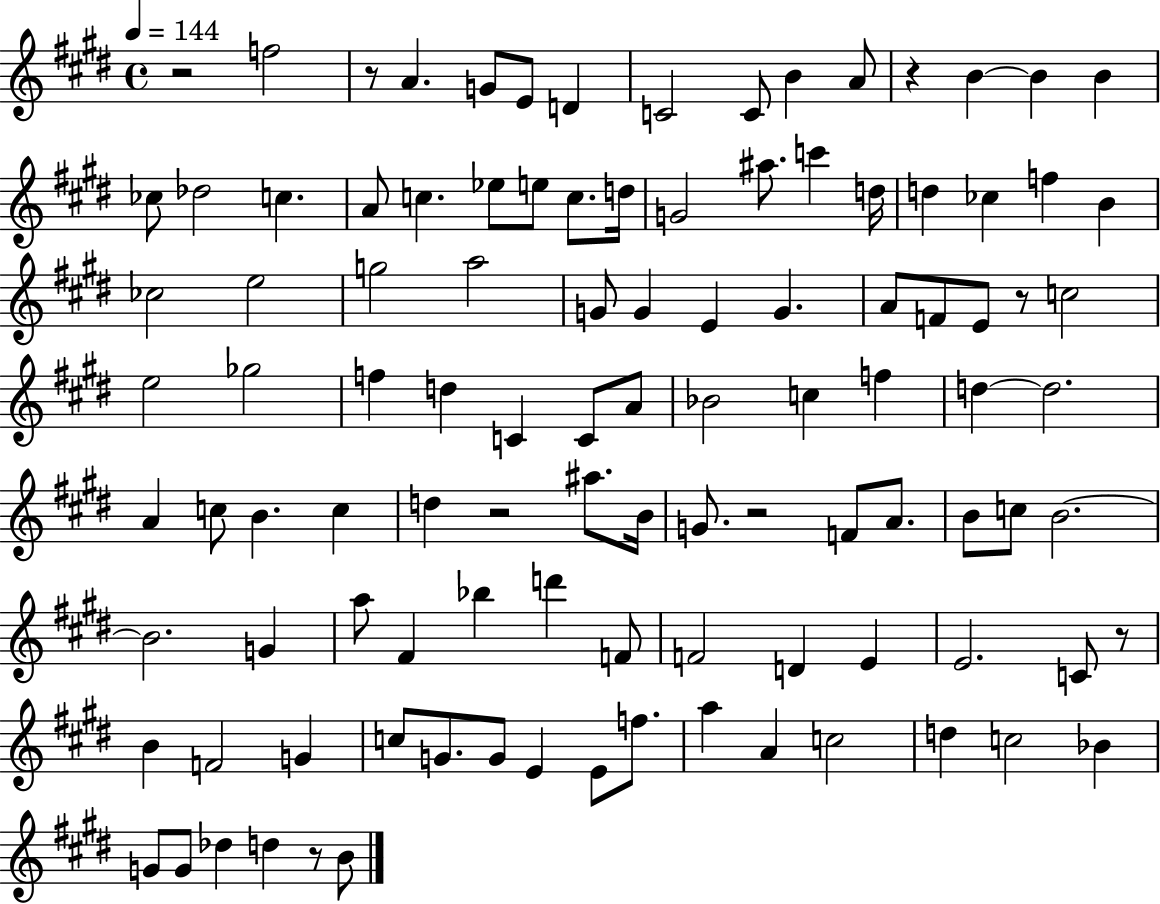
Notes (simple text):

R/h F5/h R/e A4/q. G4/e E4/e D4/q C4/h C4/e B4/q A4/e R/q B4/q B4/q B4/q Cb5/e Db5/h C5/q. A4/e C5/q. Eb5/e E5/e C5/e. D5/s G4/h A#5/e. C6/q D5/s D5/q Cb5/q F5/q B4/q Cb5/h E5/h G5/h A5/h G4/e G4/q E4/q G4/q. A4/e F4/e E4/e R/e C5/h E5/h Gb5/h F5/q D5/q C4/q C4/e A4/e Bb4/h C5/q F5/q D5/q D5/h. A4/q C5/e B4/q. C5/q D5/q R/h A#5/e. B4/s G4/e. R/h F4/e A4/e. B4/e C5/e B4/h. B4/h. G4/q A5/e F#4/q Bb5/q D6/q F4/e F4/h D4/q E4/q E4/h. C4/e R/e B4/q F4/h G4/q C5/e G4/e. G4/e E4/q E4/e F5/e. A5/q A4/q C5/h D5/q C5/h Bb4/q G4/e G4/e Db5/q D5/q R/e B4/e